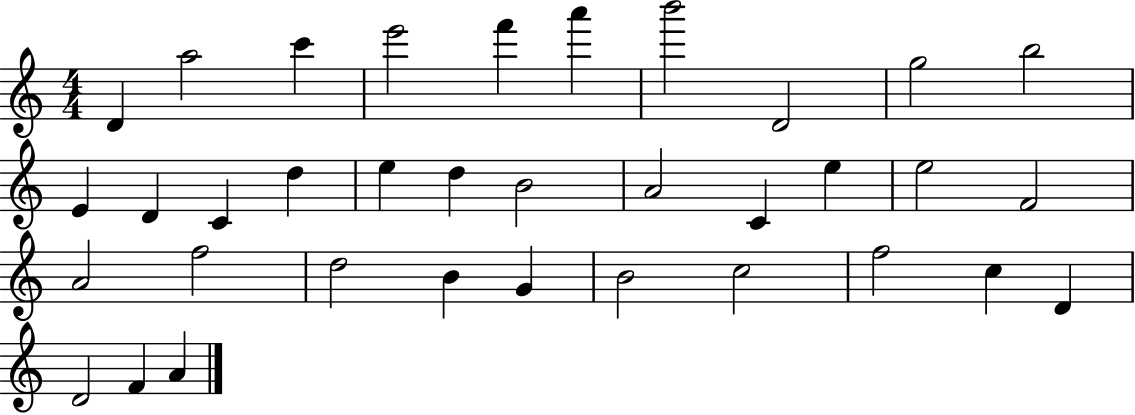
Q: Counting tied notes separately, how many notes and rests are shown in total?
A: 35